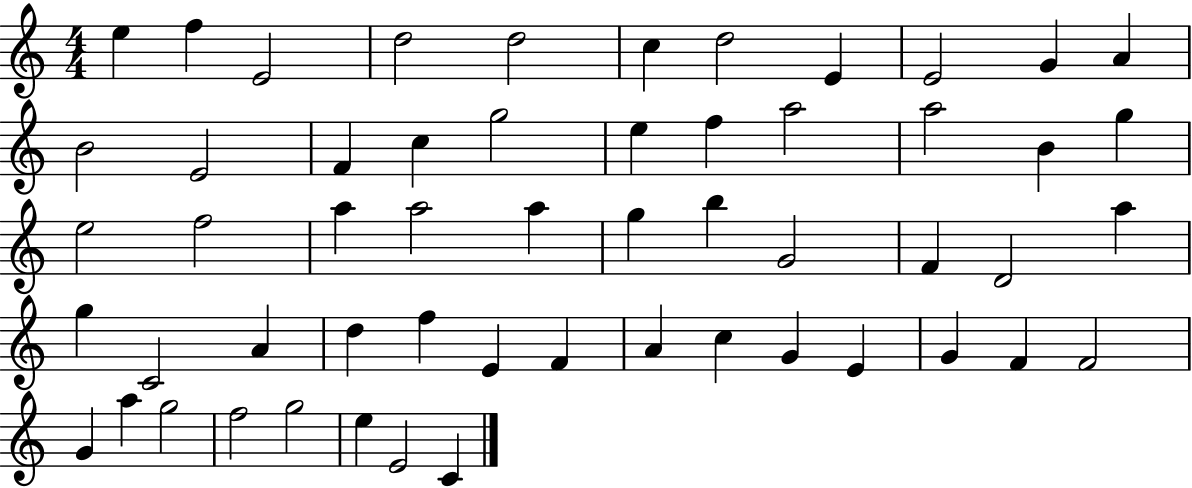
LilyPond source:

{
  \clef treble
  \numericTimeSignature
  \time 4/4
  \key c \major
  e''4 f''4 e'2 | d''2 d''2 | c''4 d''2 e'4 | e'2 g'4 a'4 | \break b'2 e'2 | f'4 c''4 g''2 | e''4 f''4 a''2 | a''2 b'4 g''4 | \break e''2 f''2 | a''4 a''2 a''4 | g''4 b''4 g'2 | f'4 d'2 a''4 | \break g''4 c'2 a'4 | d''4 f''4 e'4 f'4 | a'4 c''4 g'4 e'4 | g'4 f'4 f'2 | \break g'4 a''4 g''2 | f''2 g''2 | e''4 e'2 c'4 | \bar "|."
}